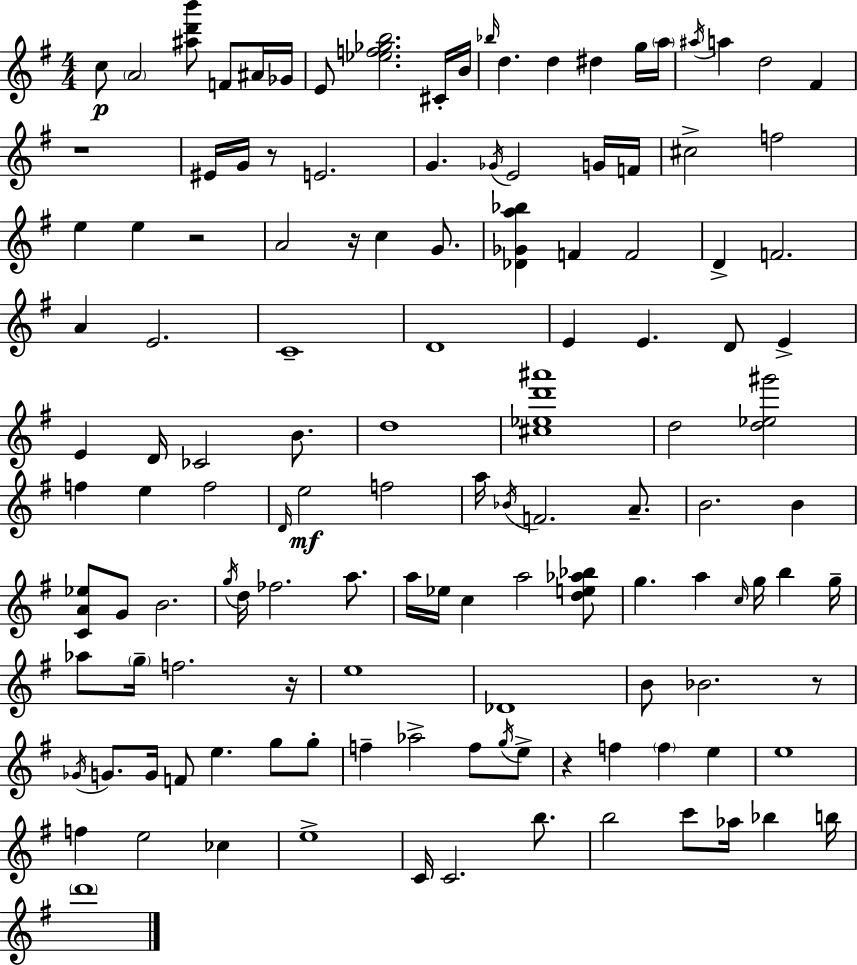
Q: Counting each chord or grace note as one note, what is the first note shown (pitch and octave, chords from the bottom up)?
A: C5